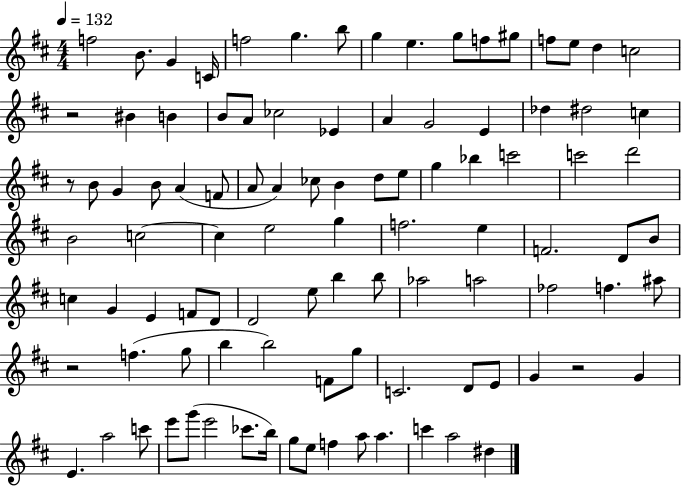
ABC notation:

X:1
T:
M:4/4
L:1/8
Q:1/4=132
K:D
=f4 B3/2 G2 =C/2 | =f4 g3 b | g2 e3 g =f ^g | =f e d2 =c4 |
z4 ^B2 =B2 | B A _c4 _E2 | A2 G4 E2 | _d2 ^d4 =c2 |
z B G2 B (A2 =F | A A2) _c B2 d e | g2 _b2 =c'4 | =c'4 d'4 |
B4 =c4- | =c2 e4 g2 | =f6 e2 | =F6 D B |
=c2 G2 E2 =F D | D4 e b2 b | _a4 =a4 | _f4 =f3 ^a |
z4 (=f3 g | b2 b4) =F g | =C6 D E | G2 z4 G2 |
E3 a4 =c' | e' (g' e'4 _c'3/2 b/2) | g e =f2 a a3 | =c'2 a4 ^d2 |]